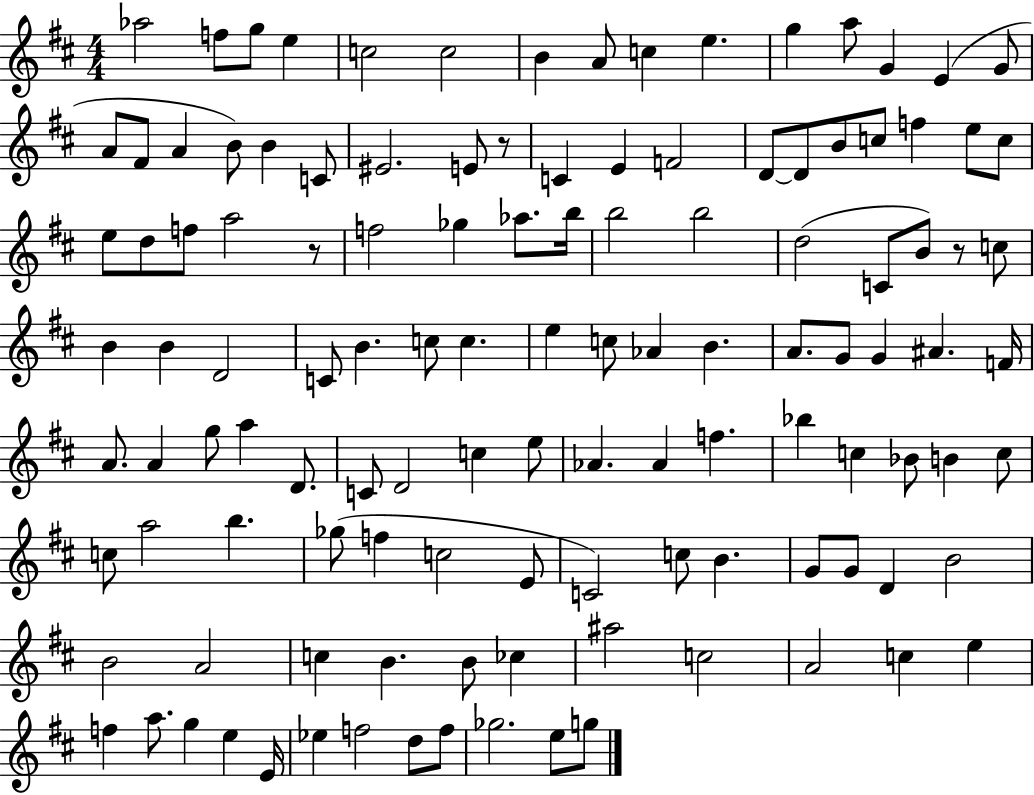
{
  \clef treble
  \numericTimeSignature
  \time 4/4
  \key d \major
  aes''2 f''8 g''8 e''4 | c''2 c''2 | b'4 a'8 c''4 e''4. | g''4 a''8 g'4 e'4( g'8 | \break a'8 fis'8 a'4 b'8) b'4 c'8 | eis'2. e'8 r8 | c'4 e'4 f'2 | d'8~ d'8 b'8 c''8 f''4 e''8 c''8 | \break e''8 d''8 f''8 a''2 r8 | f''2 ges''4 aes''8. b''16 | b''2 b''2 | d''2( c'8 b'8) r8 c''8 | \break b'4 b'4 d'2 | c'8 b'4. c''8 c''4. | e''4 c''8 aes'4 b'4. | a'8. g'8 g'4 ais'4. f'16 | \break a'8. a'4 g''8 a''4 d'8. | c'8 d'2 c''4 e''8 | aes'4. aes'4 f''4. | bes''4 c''4 bes'8 b'4 c''8 | \break c''8 a''2 b''4. | ges''8( f''4 c''2 e'8 | c'2) c''8 b'4. | g'8 g'8 d'4 b'2 | \break b'2 a'2 | c''4 b'4. b'8 ces''4 | ais''2 c''2 | a'2 c''4 e''4 | \break f''4 a''8. g''4 e''4 e'16 | ees''4 f''2 d''8 f''8 | ges''2. e''8 g''8 | \bar "|."
}